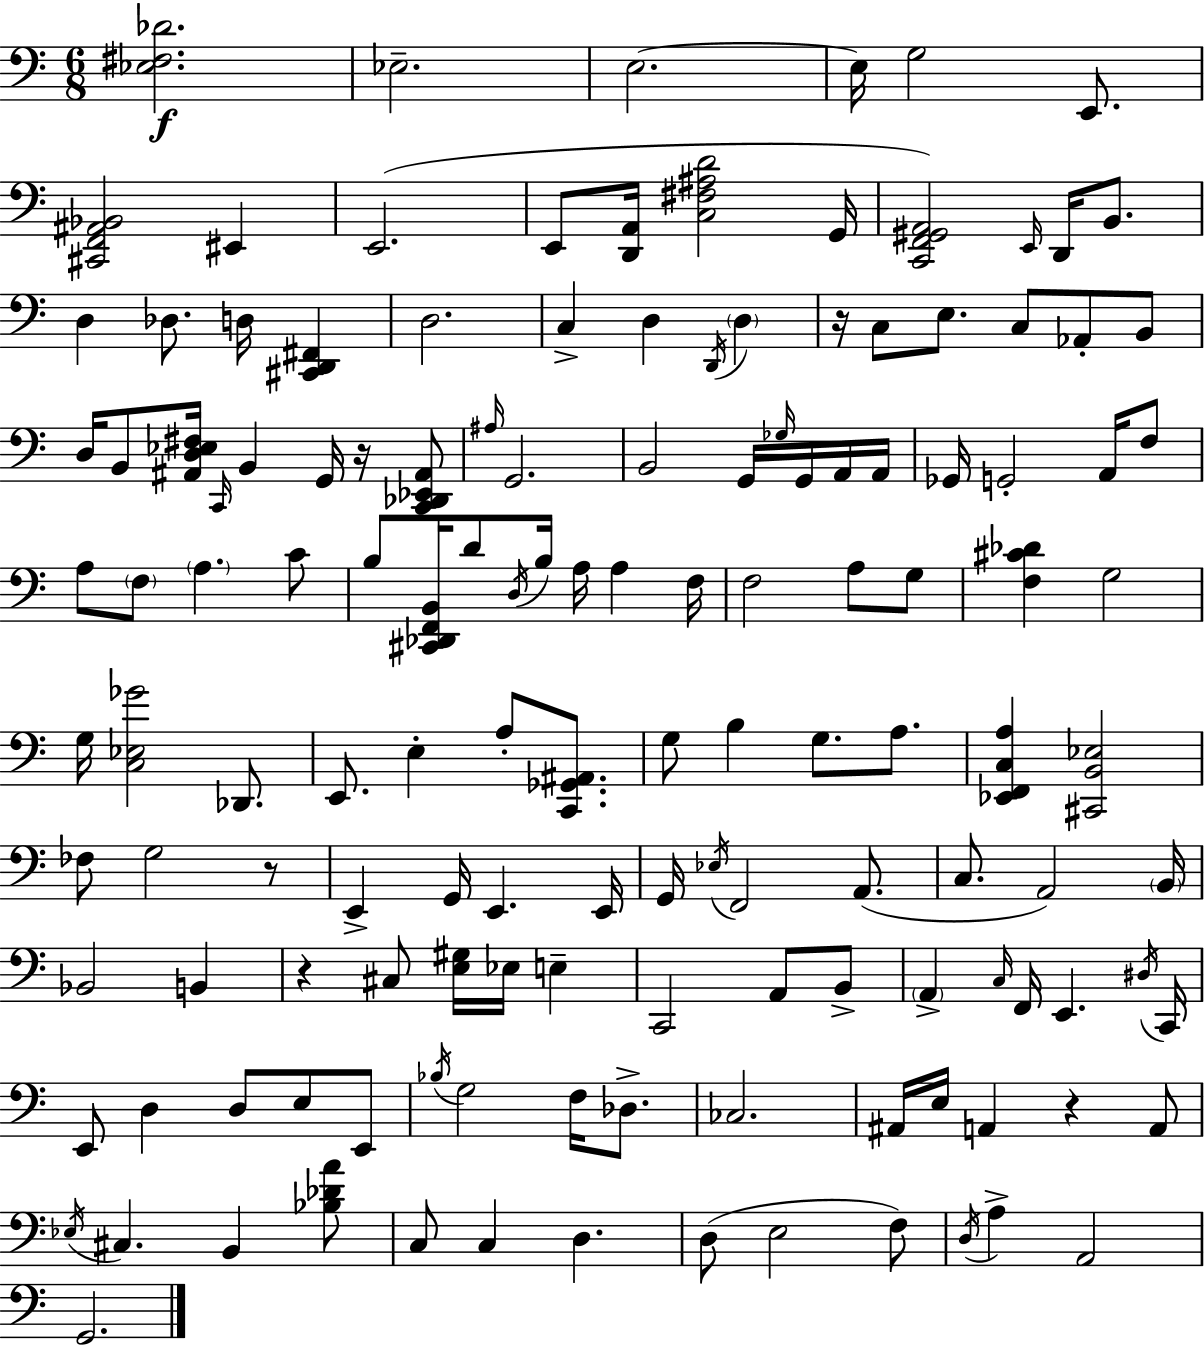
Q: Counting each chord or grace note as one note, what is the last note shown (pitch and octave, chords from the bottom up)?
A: G2